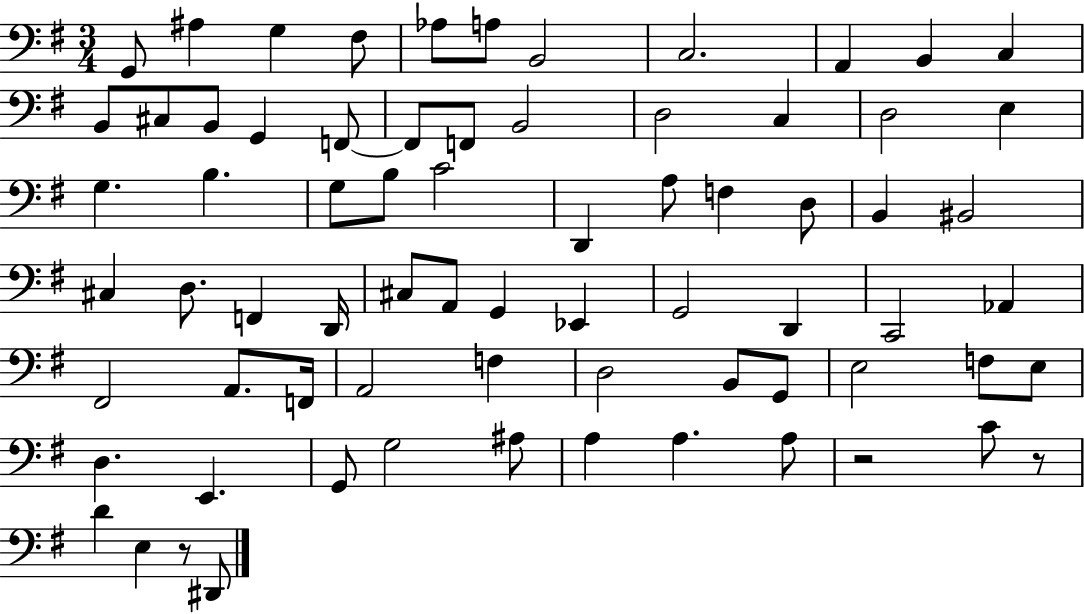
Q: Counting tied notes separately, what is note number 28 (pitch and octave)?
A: C4